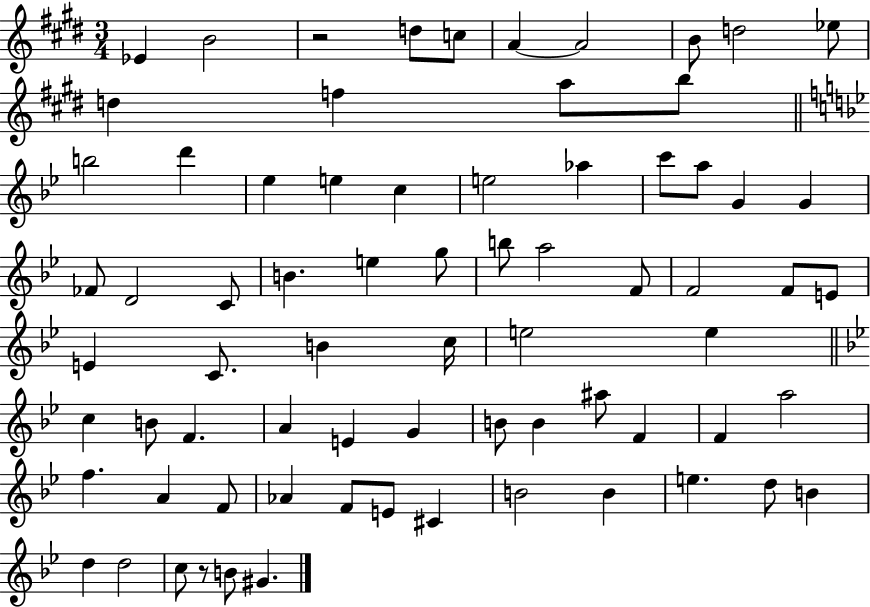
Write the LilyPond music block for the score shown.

{
  \clef treble
  \numericTimeSignature
  \time 3/4
  \key e \major
  ees'4 b'2 | r2 d''8 c''8 | a'4~ a'2 | b'8 d''2 ees''8 | \break d''4 f''4 a''8 b''8 | \bar "||" \break \key bes \major b''2 d'''4 | ees''4 e''4 c''4 | e''2 aes''4 | c'''8 a''8 g'4 g'4 | \break fes'8 d'2 c'8 | b'4. e''4 g''8 | b''8 a''2 f'8 | f'2 f'8 e'8 | \break e'4 c'8. b'4 c''16 | e''2 e''4 | \bar "||" \break \key bes \major c''4 b'8 f'4. | a'4 e'4 g'4 | b'8 b'4 ais''8 f'4 | f'4 a''2 | \break f''4. a'4 f'8 | aes'4 f'8 e'8 cis'4 | b'2 b'4 | e''4. d''8 b'4 | \break d''4 d''2 | c''8 r8 b'8 gis'4. | \bar "|."
}